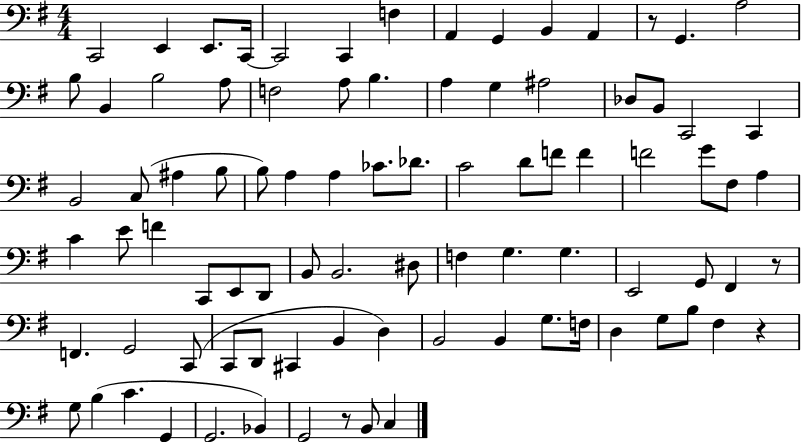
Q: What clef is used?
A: bass